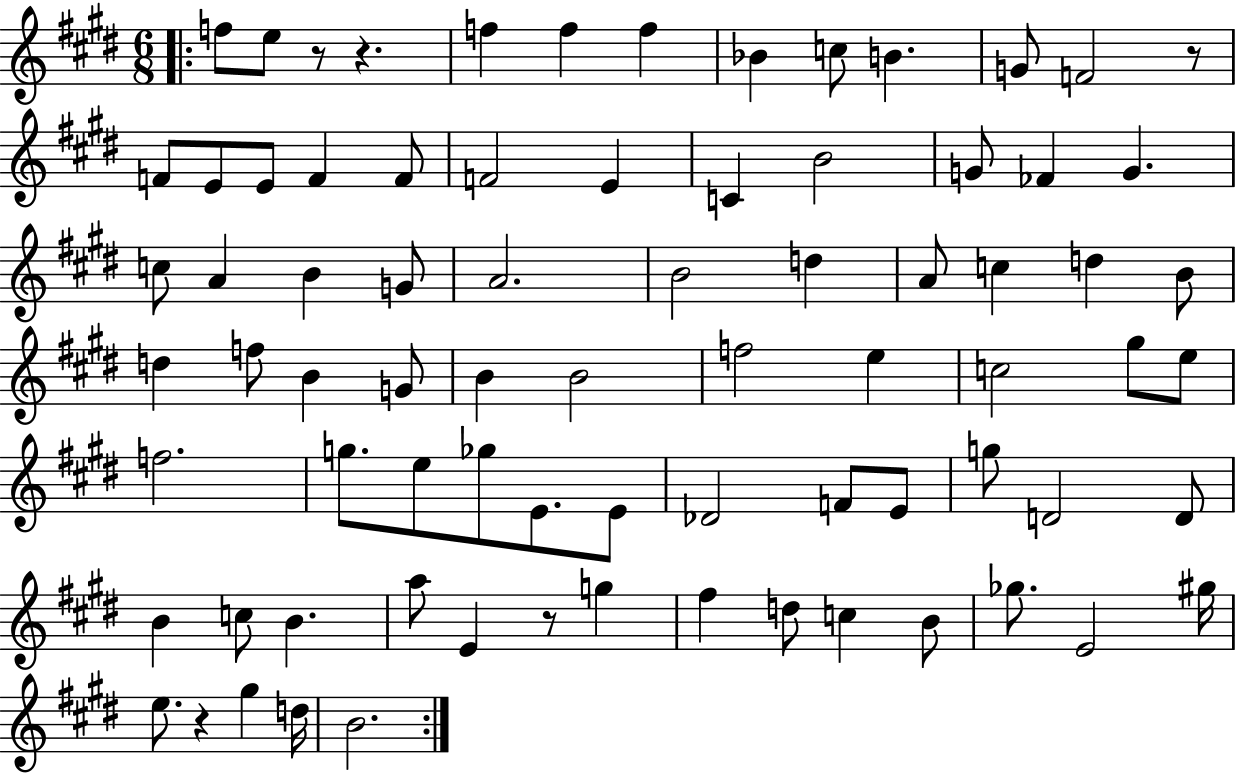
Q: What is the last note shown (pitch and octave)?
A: B4